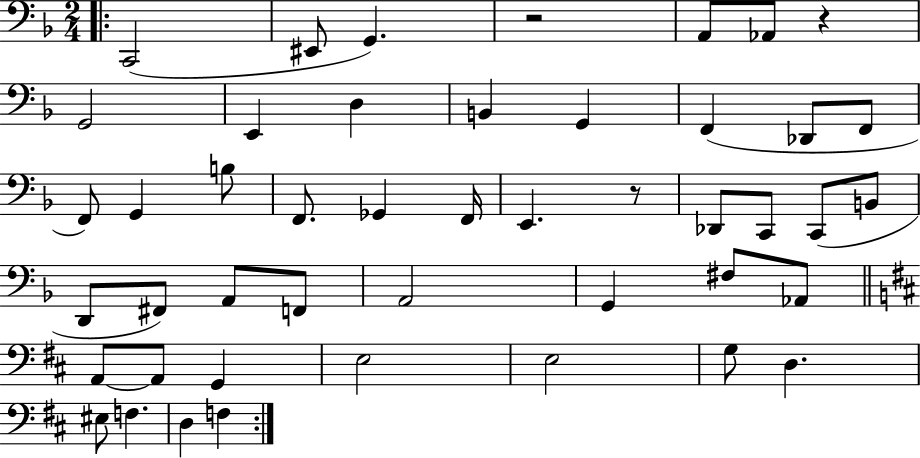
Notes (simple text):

C2/h E#2/e G2/q. R/h A2/e Ab2/e R/q G2/h E2/q D3/q B2/q G2/q F2/q Db2/e F2/e F2/e G2/q B3/e F2/e. Gb2/q F2/s E2/q. R/e Db2/e C2/e C2/e B2/e D2/e F#2/e A2/e F2/e A2/h G2/q F#3/e Ab2/e A2/e A2/e G2/q E3/h E3/h G3/e D3/q. E#3/e F3/q. D3/q F3/q